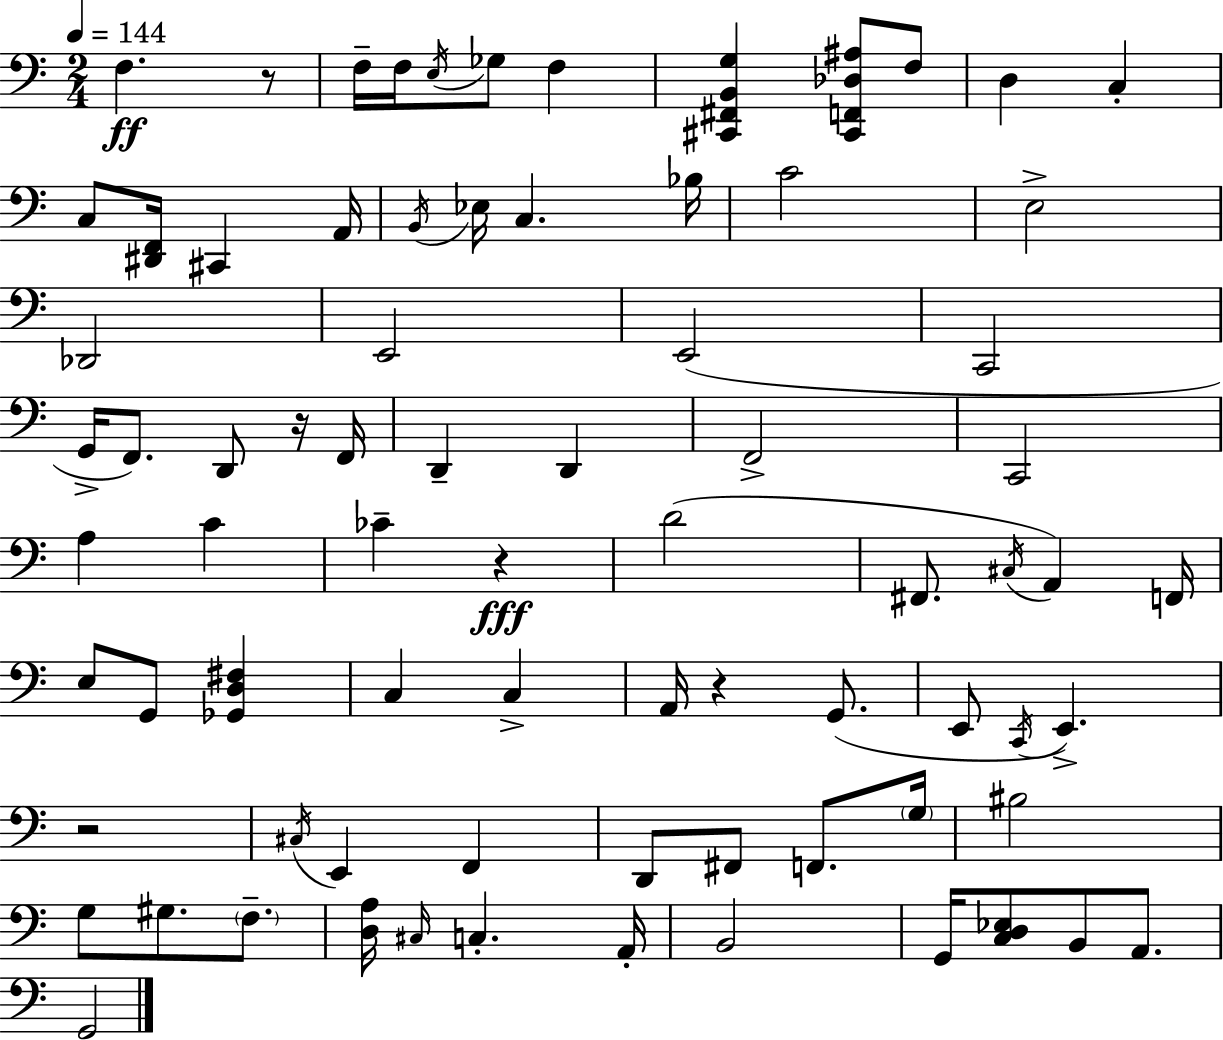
X:1
T:
M:2/4
L:1/8
Q:1/4=144
K:C clef=bass
!ff!F,3 z | !tenuto!F,/2 F,/2 {/E,/2} _G, F,2 | [^C,,^F,,B,,G,]2 [^C,,=F,,_D,^A,] =F, | D,2 .C,2 |
C, [^D,,F,,]/2 ^C,,2 A,,/2 | {/B,,/2} _E,/2 C,3 _B,/2 | C4 | !accent!E,4 |
_D,,4 | E,,4 | (E,,4 | C,,4 |
!accent!G,,/2 F,,3/2) D,, z/2 F,,/2 | !tenuto!D,,2 D,,2 | !accent!F,,4 | C,,4 |
A,2 C2 | !tenuto!_C2 !fff!z2 | (D4 | ^F,,3/2 {/^C,/2} A,,2) =F,,/2 |
E, G,, [_G,,D,^F,]2 | C,2 !accent!C,2 | A,,/2 z2 (G,,3/2 | E,, {/C,,/2} !accent!E,,3) |
z4 | {/^C,/2} E,,2 F,,2 | D,, ^F,, =F,,3/2 G,/2 | ^B,4 |
G, ^G,3/2 !tenuto!F,3/2 | [D,A,]/2 {^C,/2} .=C,3 .A,,/2 | B,,4 | G,,/2 [C,D,_E,] B,, A,,3/2 |
G,,4 |]